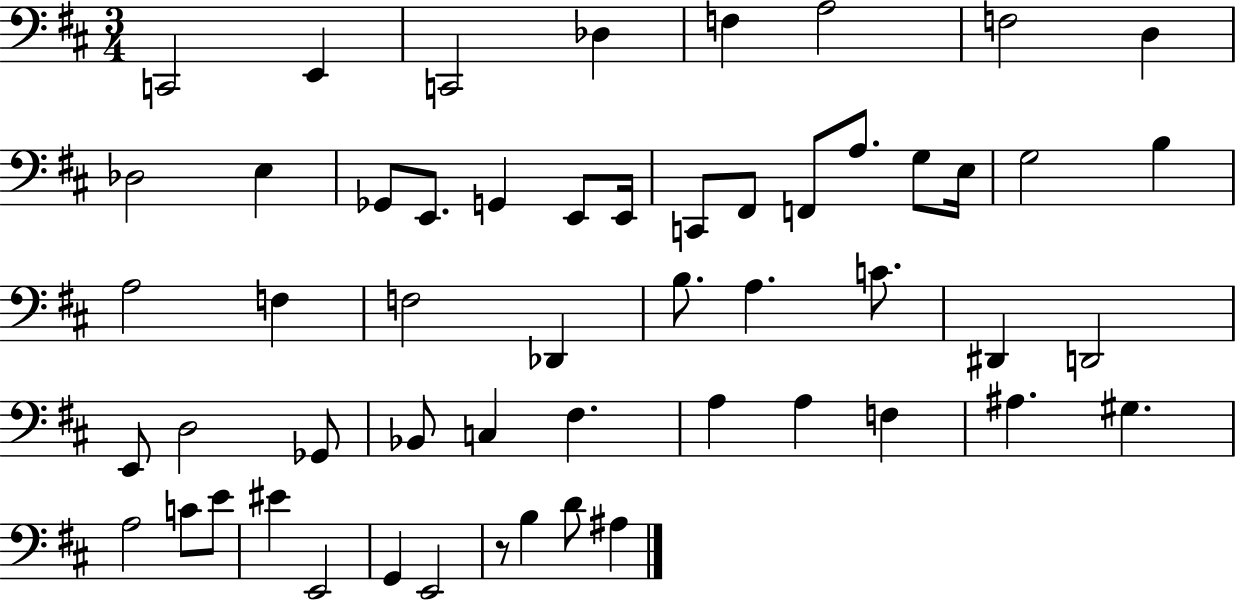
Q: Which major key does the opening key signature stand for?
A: D major